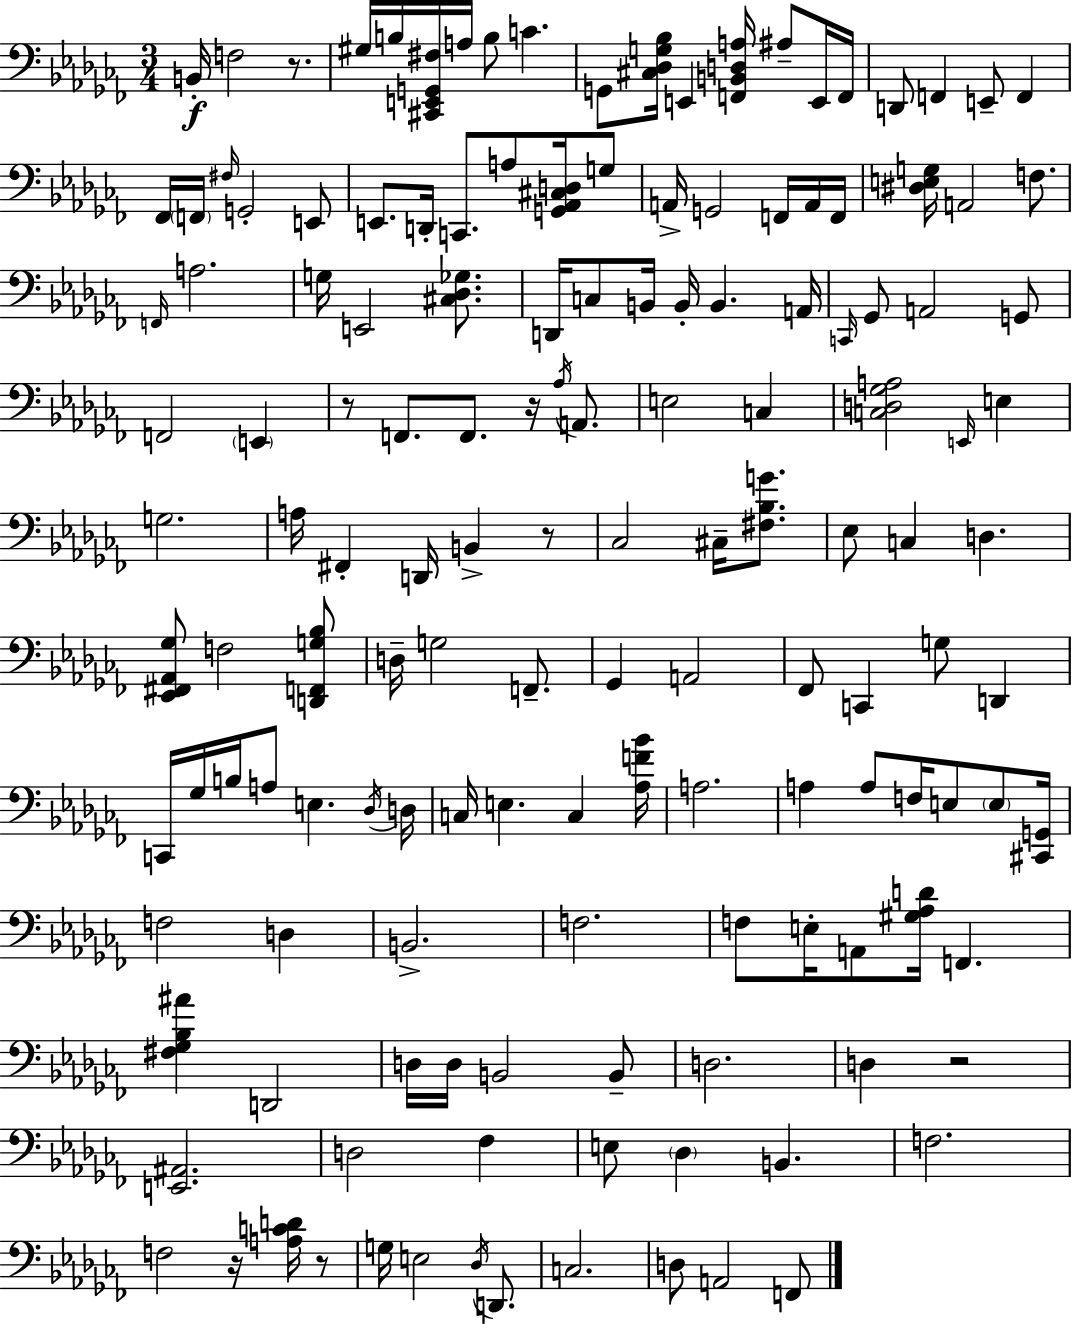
{
  \clef bass
  \numericTimeSignature
  \time 3/4
  \key aes \minor
  b,16-.\f f2 r8. | gis16 b16 <cis, e, g, fis>16 a16 b8 c'4. | g,8 <cis des g bes>16 e,4 <f, b, d a>16 ais8-- e,16 f,16 | d,8 f,4 e,8-- f,4 | \break fes,16 \parenthesize f,16 \grace { fis16 } g,2-. e,8 | e,8. d,16-. c,8. a8 <g, aes, cis d>16 g8 | a,16-> g,2 f,16 a,16 f,16 | <dis e g>16 a,2 f8. | \break \grace { f,16 } a2. | g16 e,2 <cis des ges>8. | d,16 c8 b,16 b,16-. b,4. a,16 | \grace { c,16 } ges,8 a,2 g,8 | \break f,2 \parenthesize e,4 | r8 f,8. f,8. r16 \acciaccatura { aes16 } a,8. | e2 c4 | <c d ges a>2 \grace { e,16 } e4 | \break g2. | a16 fis,4-. d,16 b,4-> r8 | ces2 cis16-- <fis bes g'>8. | ees8 c4 d4. | \break <ees, fis, aes, ges>8 f2 <d, f, g bes>8 | d16-- g2 f,8.-- | ges,4 a,2 | fes,8 c,4 g8 d,4 | \break c,16 ges16 b16 a8 e4. \acciaccatura { des16 } d16 | c16 e4. c4 <aes f' bes'>16 | a2. | a4 a8 f16 e8 \parenthesize e8 <cis, g,>16 | \break f2 d4 | b,2.-> | f2. | f8 e16-. a,8 <gis aes d'>16 f,4. | \break <fis ges bes ais'>4 d,2 | d16 d16 b,2 b,8-- | d2. | d4 r2 | \break <e, ais,>2. | d2 fes4 | e8 \parenthesize des4 b,4. | f2. | \break f2 r16 <a c' d'>16 r8 | g16 e2 \acciaccatura { des16 } d,8. | c2. | d8 a,2 f,8 | \break \bar "|."
}